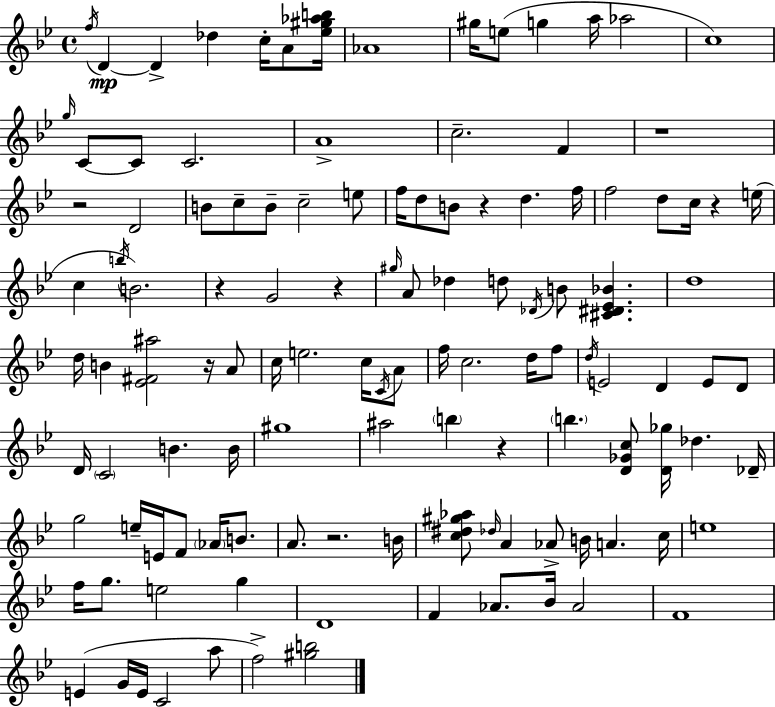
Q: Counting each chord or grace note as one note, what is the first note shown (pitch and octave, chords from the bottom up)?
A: F5